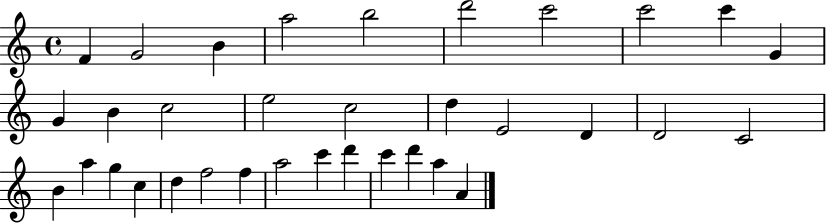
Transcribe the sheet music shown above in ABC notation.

X:1
T:
M:C
L:1/8
K:C
F2 G4 B2 | a4 b4 | d'4 c'4 | c'4 c'2 G2 |
G2 B2 c4 | e4 c4 | d2 E4 D2 | D4 C4 |
B2 a2 g2 c2 | d2 f4 f2 | a4 c'2 d'2 | c'2 d'2 a2 A2 |]